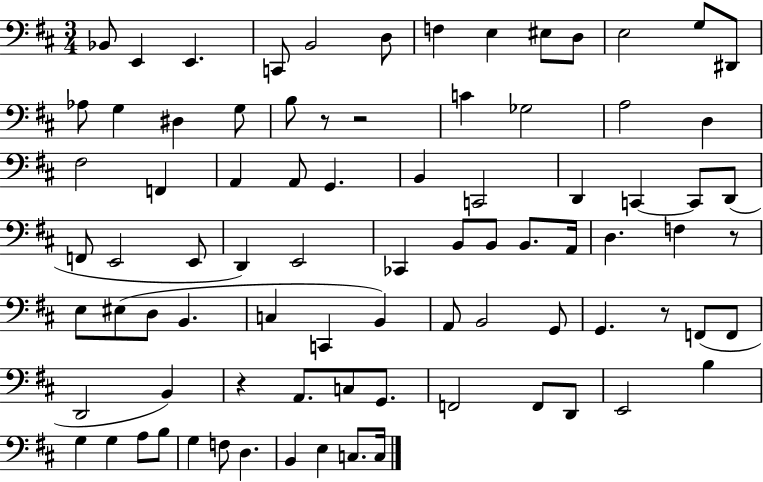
X:1
T:
M:3/4
L:1/8
K:D clef=bass
_B,, E,,2 E,,3 | =C,, B,,4 D, | =F,2 E,2 ^E, D, | E,4 G, ^D,, |
_A, G,2 ^D,2 G, | B, z z4 | =C2 _G,4 | A,4 D,2 |
F,4 =F,,2 | A,,2 A,, G,,3 | B,,2 =C,,4 | D,,2 =C,,2- =C,, (D,, |
=F,, E,,4 E,, | D,,2) E,,4 | _C,,2 B,, B,, B,,3/2 A,,/2 | D,3 =F,2 z |
E, (^E, D, B,,3 | =C,2 =C,,2 B,,2) | A,, B,,4 G,, | G,,3 z (=F,, =F,, |
D,,4 B,,2) | z2 A,,3/2 =C, G,,3/2 | =F,,4 =F,, D,, | E,,4 B,2 |
G,2 G,2 A, B, | G,2 =F, D,3 | B,,2 E,2 =C,3/2 =C,/2 |]